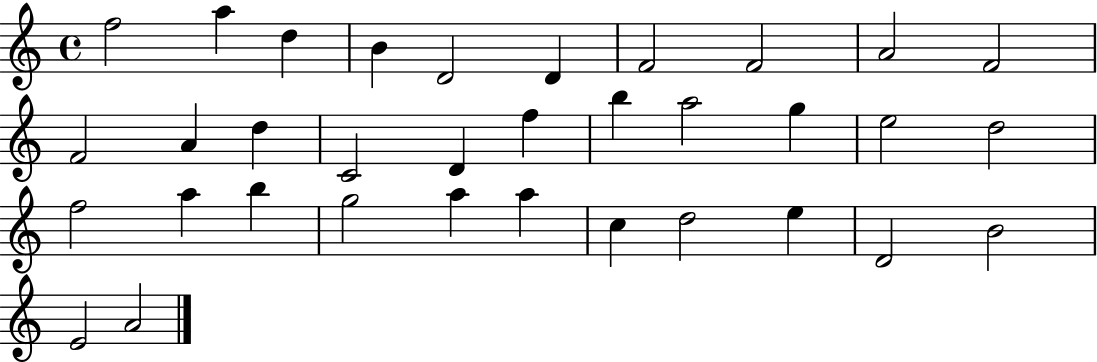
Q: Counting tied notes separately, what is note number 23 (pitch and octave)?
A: A5